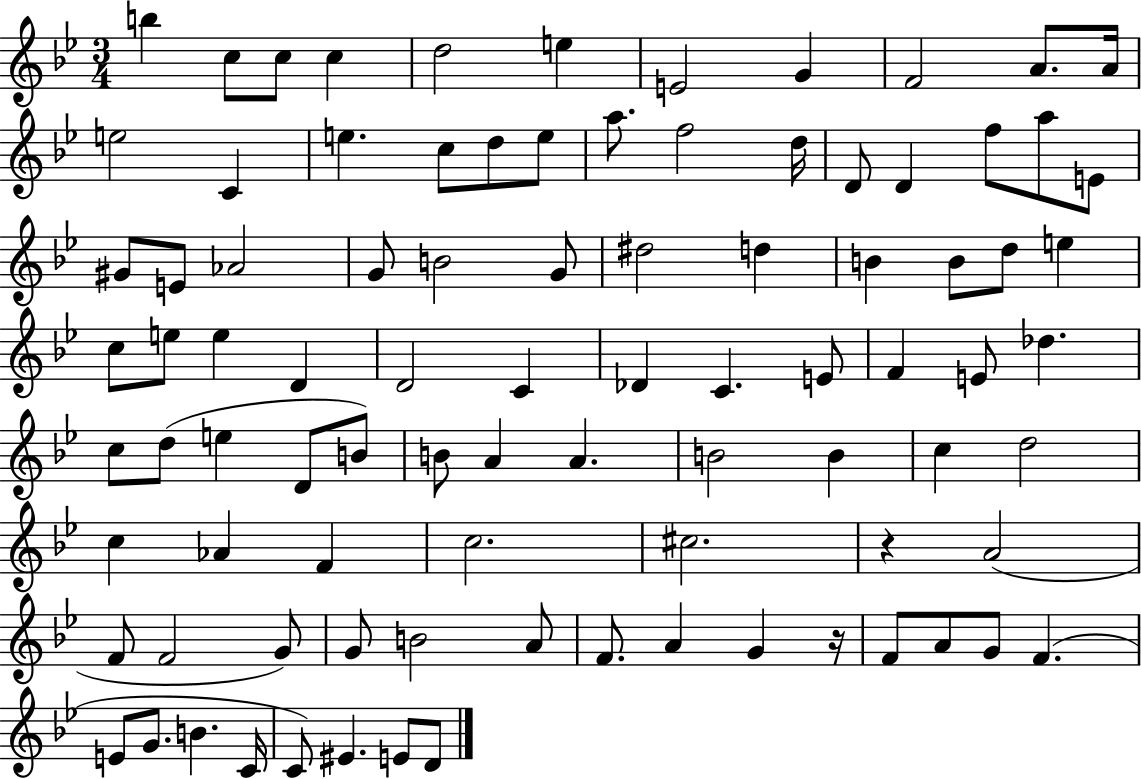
X:1
T:
M:3/4
L:1/8
K:Bb
=b2 c c c2 | d4 =e2 | =E4 G2 | F4 A3/2 A/2 |
=e4 C2 | =e3 c d =e | a3/2 f4 d/2 | D D2 f a =E |
^G =E _A4 | G =B4 G | ^d4 =d2 | =B2 =B d =e2 |
c =e =e2 D2 | D4 C2 | _D2 C3 =E | F2 =E _d3 |
c (d =e2 D =B) | =B A2 A3 | =B4 =B2 | c2 d4 |
c2 _A2 F2 | c6 | ^c6 | z2 (A4 |
F F4 G) | G =B4 A | F3/2 A2 G2 z/2 | F A G (F3 |
=E G3/2 =B3 C/2 | C) ^E3 =E D |]